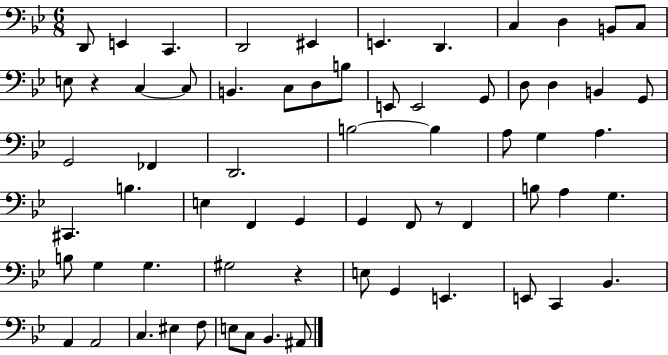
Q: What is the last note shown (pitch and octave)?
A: A#2